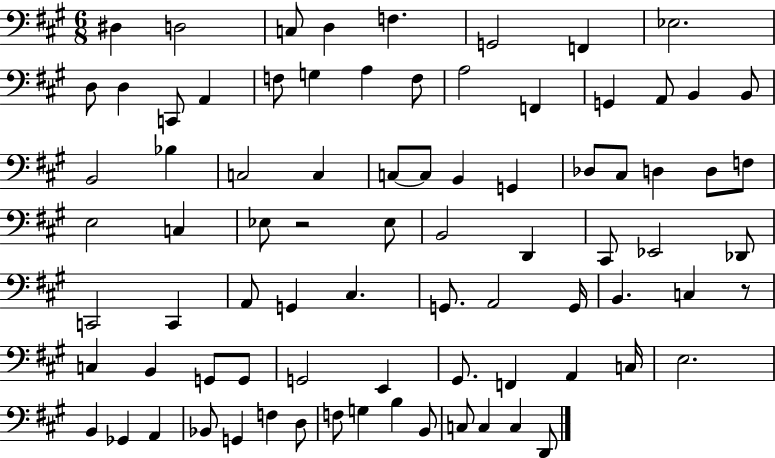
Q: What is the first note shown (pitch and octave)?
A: D#3